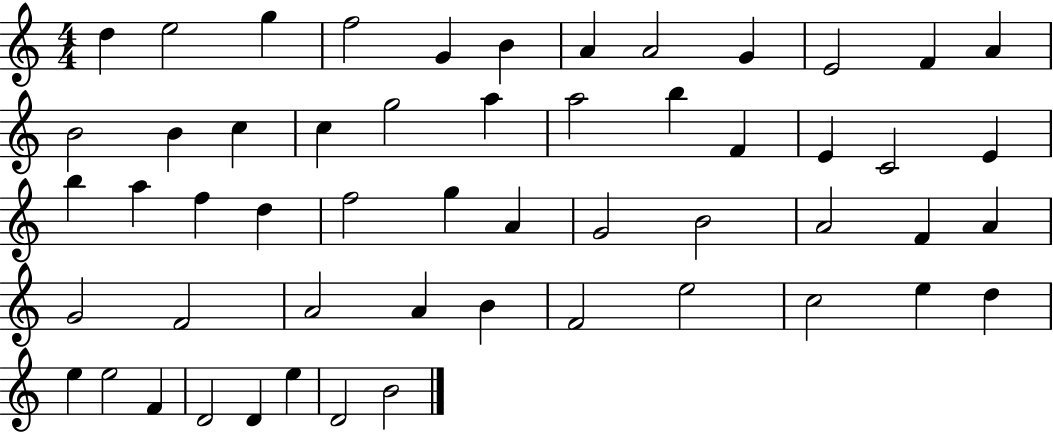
D5/q E5/h G5/q F5/h G4/q B4/q A4/q A4/h G4/q E4/h F4/q A4/q B4/h B4/q C5/q C5/q G5/h A5/q A5/h B5/q F4/q E4/q C4/h E4/q B5/q A5/q F5/q D5/q F5/h G5/q A4/q G4/h B4/h A4/h F4/q A4/q G4/h F4/h A4/h A4/q B4/q F4/h E5/h C5/h E5/q D5/q E5/q E5/h F4/q D4/h D4/q E5/q D4/h B4/h